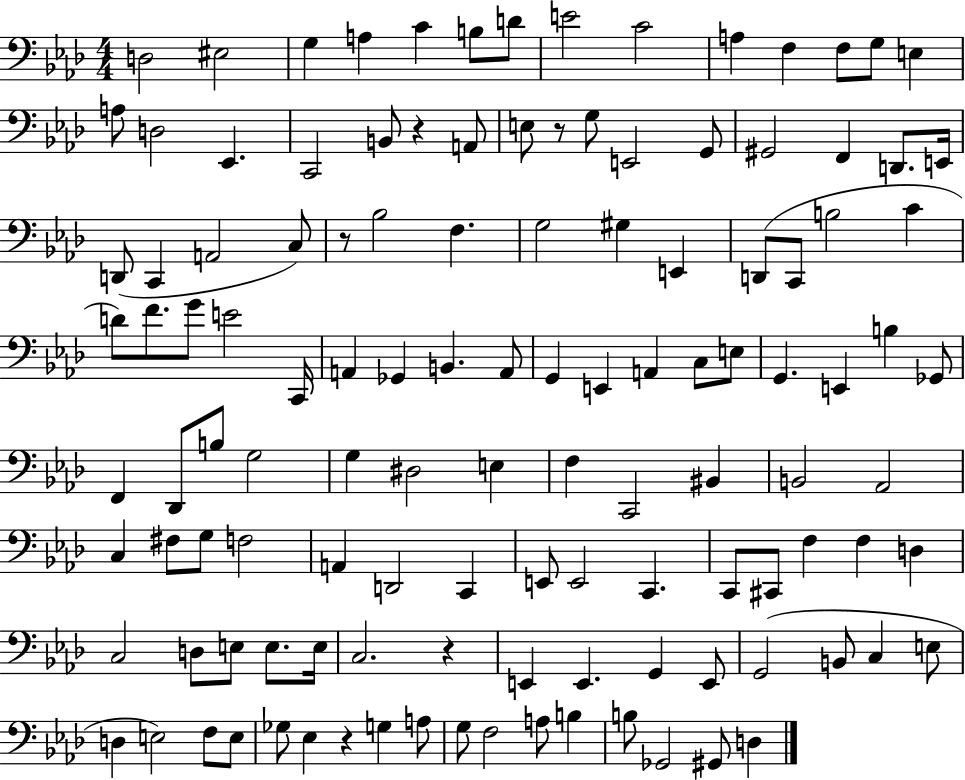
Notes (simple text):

D3/h E#3/h G3/q A3/q C4/q B3/e D4/e E4/h C4/h A3/q F3/q F3/e G3/e E3/q A3/e D3/h Eb2/q. C2/h B2/e R/q A2/e E3/e R/e G3/e E2/h G2/e G#2/h F2/q D2/e. E2/s D2/e C2/q A2/h C3/e R/e Bb3/h F3/q. G3/h G#3/q E2/q D2/e C2/e B3/h C4/q D4/e F4/e. G4/e E4/h C2/s A2/q Gb2/q B2/q. A2/e G2/q E2/q A2/q C3/e E3/e G2/q. E2/q B3/q Gb2/e F2/q Db2/e B3/e G3/h G3/q D#3/h E3/q F3/q C2/h B#2/q B2/h Ab2/h C3/q F#3/e G3/e F3/h A2/q D2/h C2/q E2/e E2/h C2/q. C2/e C#2/e F3/q F3/q D3/q C3/h D3/e E3/e E3/e. E3/s C3/h. R/q E2/q E2/q. G2/q E2/e G2/h B2/e C3/q E3/e D3/q E3/h F3/e E3/e Gb3/e Eb3/q R/q G3/q A3/e G3/e F3/h A3/e B3/q B3/e Gb2/h G#2/e D3/q